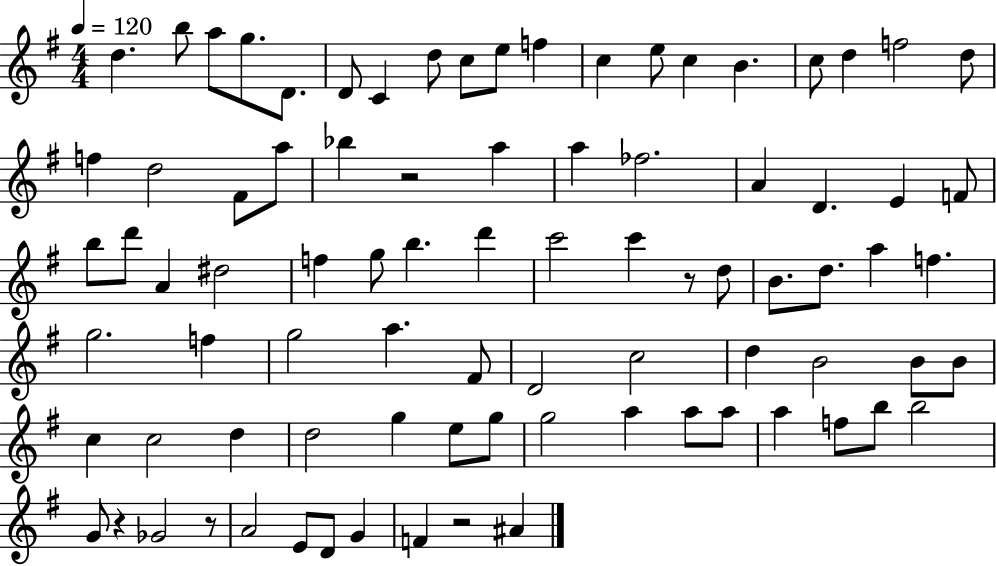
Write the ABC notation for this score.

X:1
T:
M:4/4
L:1/8
Q:1/4=120
K:G
d3 b a g3/2 D3/2 | D C2 d c e =f2 | c2 e c2 B3 | c d2 =f4 d |
=f2 d4 ^F a | _b2 z4 a2 | a2 _f6 | A2 D3 E2 =F |
b d' A2 ^d4 | =f2 g b3 d'2 | c'4 c'2 z d | B3/2 d3/2 a2 =f3 |
g6 =f2 | g4 a3 F | D4 c4 | d2 B4 B B |
c2 c4 d2 | d4 g2 e g | g4 a2 a a | a2 =f b b4 |
G z2 _G4 z | A4 E D G2 | =F2 z4 ^A2 |]